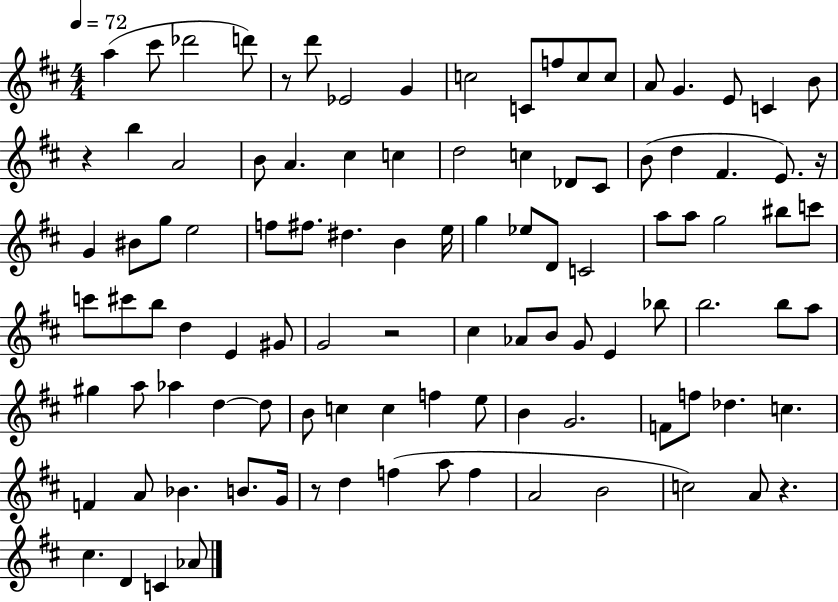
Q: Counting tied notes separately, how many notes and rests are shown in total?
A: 104